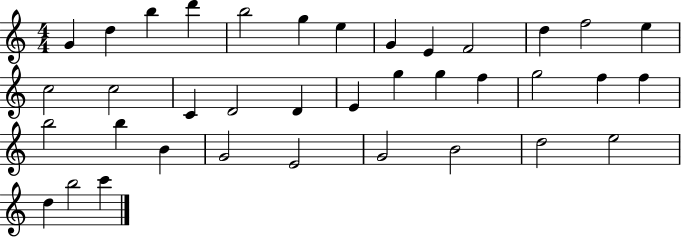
G4/q D5/q B5/q D6/q B5/h G5/q E5/q G4/q E4/q F4/h D5/q F5/h E5/q C5/h C5/h C4/q D4/h D4/q E4/q G5/q G5/q F5/q G5/h F5/q F5/q B5/h B5/q B4/q G4/h E4/h G4/h B4/h D5/h E5/h D5/q B5/h C6/q